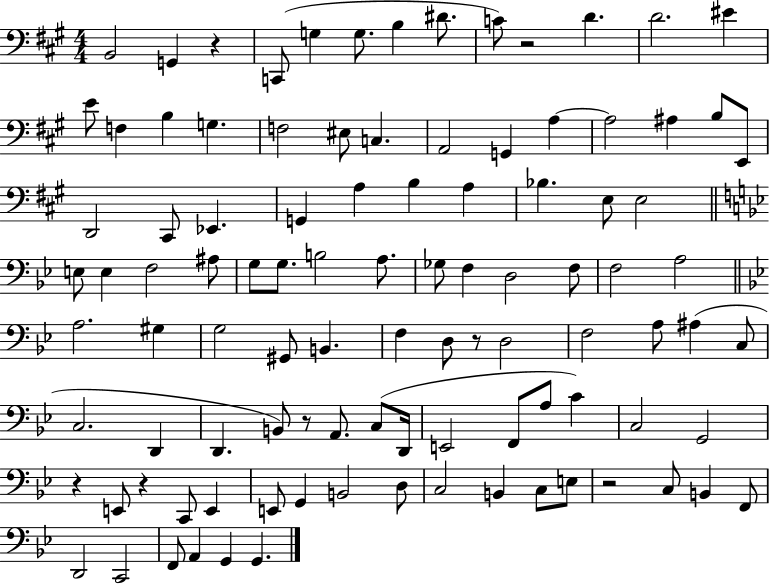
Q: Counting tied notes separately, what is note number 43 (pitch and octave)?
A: A3